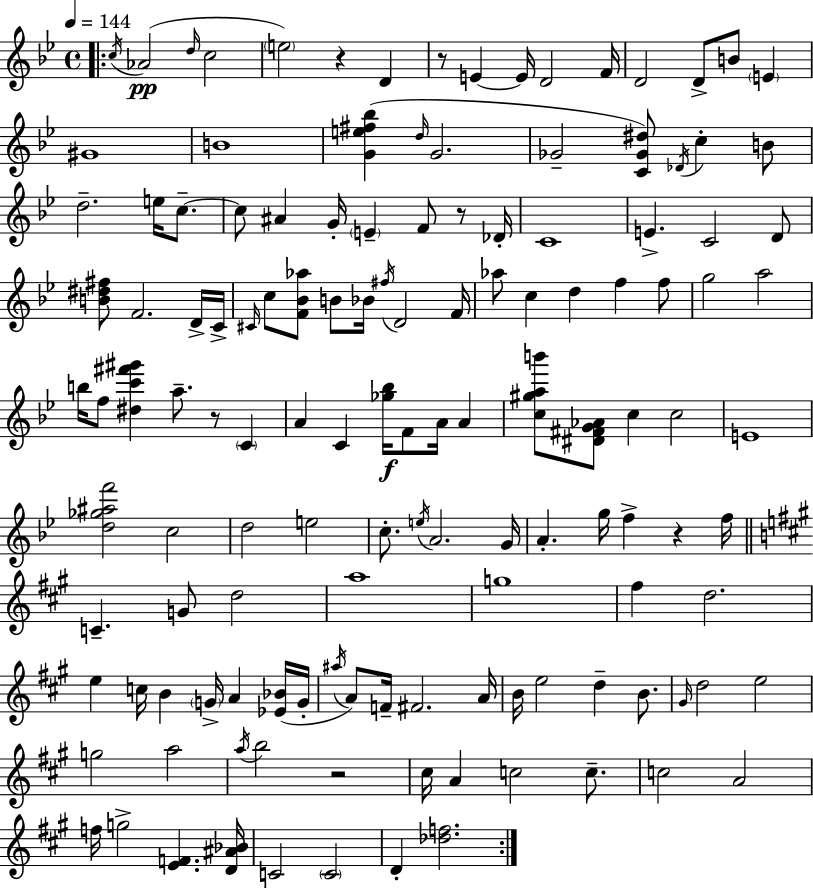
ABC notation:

X:1
T:
M:C
L:1/8
Q:1/4=144
K:Bb
|: {/c/2} (!pp!_A4 {d/2} c4 | =e4) z2 D2 | z =E2- =E/2 D4 F/2 | D4 !accent!D =B =E2 |
^G8 | =B8 | ([G=e^fb]2 {d/2} G6 | !tenuto!_G4 [C_G^d]) {/_D/2} .c2 =B |
!tenuto!d6 =e/2 !tenuto!c3/2- | c ^A2 .G/2 !tenuto!=E2 F z ._D/2 | C8 | !accent!=E3 C4 D |
[=B^d^f] =F6 !accent!=D/2 !accent!C/2 | {^C/2} =c [FB_a] =B _B/2 {/^f/2} D4 =F/2 | _a c2 d2 f2 f | g4 a4 |
=b/2 f [^dc'^f'^g']2 !tenuto!a3/2 z C2 | A2 C2 !f![_gb]/2 F A/2 A2 | [c^ga=b'] [^D^F=G_A] c2 c4 | =E8 |
[d_g^af']4 c4 | d4 =e4 | .c3/2 {/=e/2} A6 G/2 | .A3 g/2 !accent!f2 z2 f/2 ||
K:A
!tenuto!=C3 =G d4 | a8 | =g8 | f2 d6 |
e2 =c/2 B2 !accent!=G/2 A2 ([_E_B]/2 .=G/2 | {/^a/2} =A) !tenuto!=F/2 ^F6 =A/2 | B/2 e4 !tenuto!d2 B3/2 | {G/2} d4 e4 |
=g4 a4 | {/a/2} b4 z4 | c/2 A2 =c4 !tenuto!=c3/2 | =c4 A4 |
=f/2 !accent!=g4 [E=F]3 [D^A_B]/2 | =C4 =C4 | .D2 [_d=f]6 :|